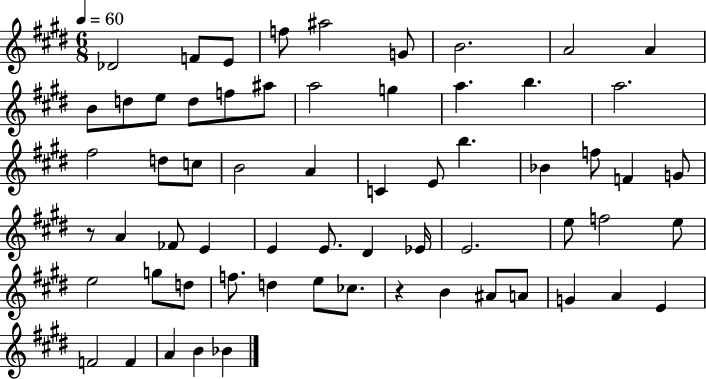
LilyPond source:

{
  \clef treble
  \numericTimeSignature
  \time 6/8
  \key e \major
  \tempo 4 = 60
  des'2 f'8 e'8 | f''8 ais''2 g'8 | b'2. | a'2 a'4 | \break b'8 d''8 e''8 d''8 f''8 ais''8 | a''2 g''4 | a''4. b''4. | a''2. | \break fis''2 d''8 c''8 | b'2 a'4 | c'4 e'8 b''4. | bes'4 f''8 f'4 g'8 | \break r8 a'4 fes'8 e'4 | e'4 e'8. dis'4 ees'16 | e'2. | e''8 f''2 e''8 | \break e''2 g''8 d''8 | f''8. d''4 e''8 ces''8. | r4 b'4 ais'8 a'8 | g'4 a'4 e'4 | \break f'2 f'4 | a'4 b'4 bes'4 | \bar "|."
}